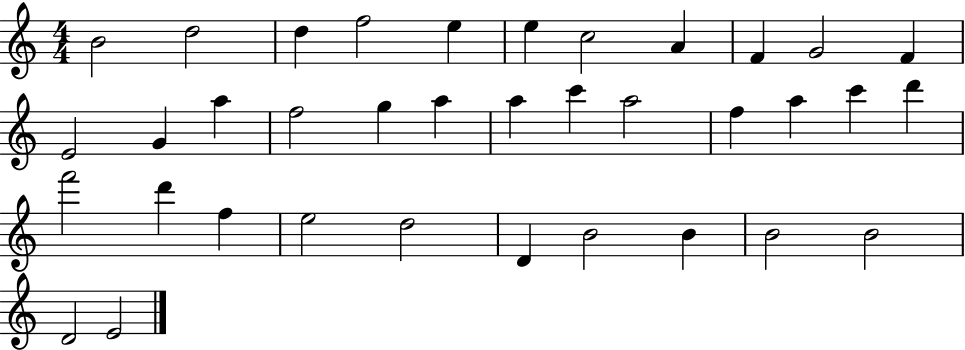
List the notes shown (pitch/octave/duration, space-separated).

B4/h D5/h D5/q F5/h E5/q E5/q C5/h A4/q F4/q G4/h F4/q E4/h G4/q A5/q F5/h G5/q A5/q A5/q C6/q A5/h F5/q A5/q C6/q D6/q F6/h D6/q F5/q E5/h D5/h D4/q B4/h B4/q B4/h B4/h D4/h E4/h